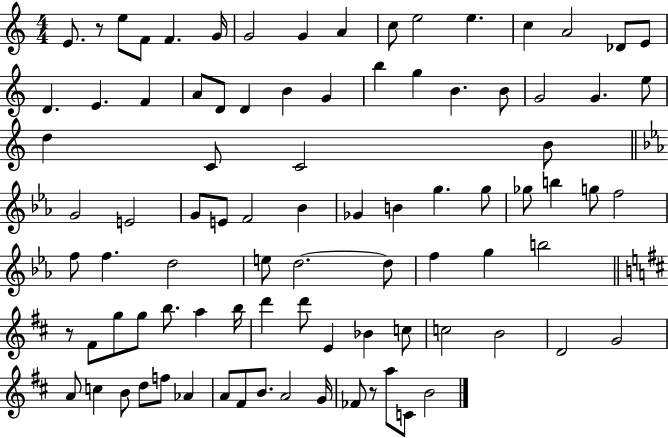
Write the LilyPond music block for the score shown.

{
  \clef treble
  \numericTimeSignature
  \time 4/4
  \key c \major
  e'8. r8 e''8 f'8 f'4. g'16 | g'2 g'4 a'4 | c''8 e''2 e''4. | c''4 a'2 des'8 e'8 | \break d'4. e'4. f'4 | a'8 d'8 d'4 b'4 g'4 | b''4 g''4 b'4. b'8 | g'2 g'4. e''8 | \break d''4 c'8 c'2 b'8 | \bar "||" \break \key c \minor g'2 e'2 | g'8 e'8 f'2 bes'4 | ges'4 b'4 g''4. g''8 | ges''8 b''4 g''8 f''2 | \break f''8 f''4. d''2 | e''8 d''2.~ d''8 | f''4 g''4 b''2 | \bar "||" \break \key b \minor r8 fis'8 g''8 g''8 b''8. a''4 b''16 | d'''4 d'''8 e'4 bes'4 c''8 | c''2 b'2 | d'2 g'2 | \break a'8 c''4 b'8 d''8 f''8 aes'4 | a'8 fis'8 b'8. a'2 g'16 | fes'8 r8 a''8 c'8 b'2 | \bar "|."
}